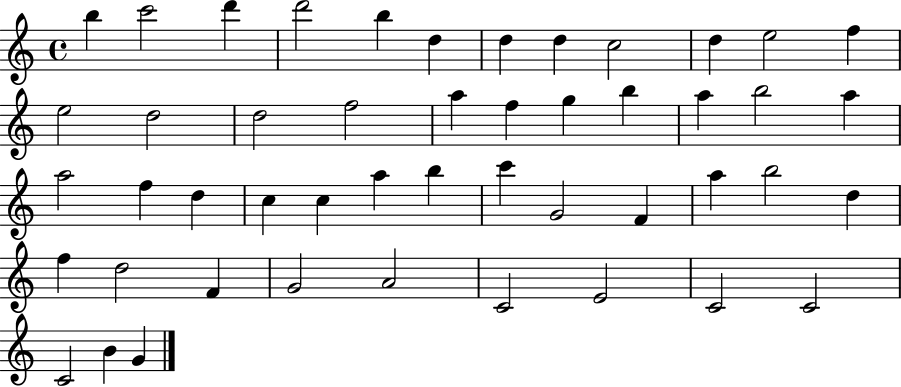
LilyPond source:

{
  \clef treble
  \time 4/4
  \defaultTimeSignature
  \key c \major
  b''4 c'''2 d'''4 | d'''2 b''4 d''4 | d''4 d''4 c''2 | d''4 e''2 f''4 | \break e''2 d''2 | d''2 f''2 | a''4 f''4 g''4 b''4 | a''4 b''2 a''4 | \break a''2 f''4 d''4 | c''4 c''4 a''4 b''4 | c'''4 g'2 f'4 | a''4 b''2 d''4 | \break f''4 d''2 f'4 | g'2 a'2 | c'2 e'2 | c'2 c'2 | \break c'2 b'4 g'4 | \bar "|."
}